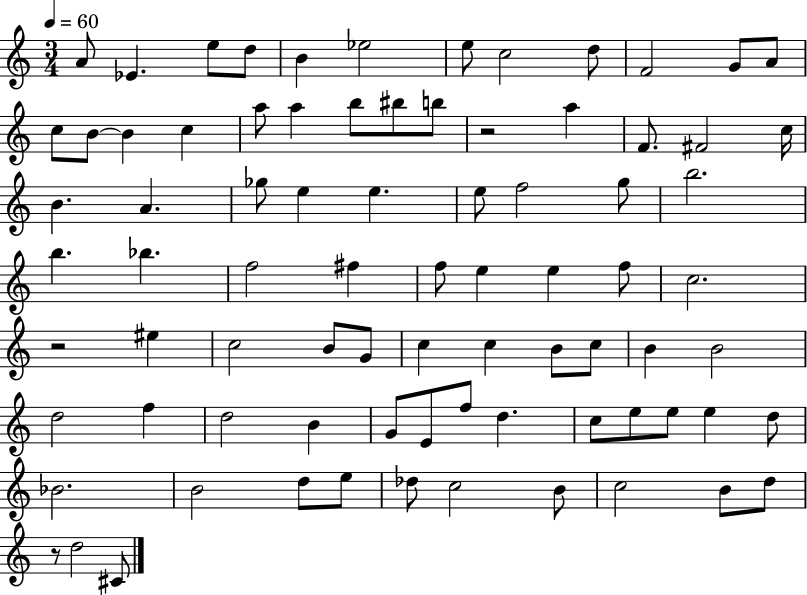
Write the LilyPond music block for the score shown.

{
  \clef treble
  \numericTimeSignature
  \time 3/4
  \key c \major
  \tempo 4 = 60
  a'8 ees'4. e''8 d''8 | b'4 ees''2 | e''8 c''2 d''8 | f'2 g'8 a'8 | \break c''8 b'8~ b'4 c''4 | a''8 a''4 b''8 bis''8 b''8 | r2 a''4 | f'8. fis'2 c''16 | \break b'4. a'4. | ges''8 e''4 e''4. | e''8 f''2 g''8 | b''2. | \break b''4. bes''4. | f''2 fis''4 | f''8 e''4 e''4 f''8 | c''2. | \break r2 eis''4 | c''2 b'8 g'8 | c''4 c''4 b'8 c''8 | b'4 b'2 | \break d''2 f''4 | d''2 b'4 | g'8 e'8 f''8 d''4. | c''8 e''8 e''8 e''4 d''8 | \break bes'2. | b'2 d''8 e''8 | des''8 c''2 b'8 | c''2 b'8 d''8 | \break r8 d''2 cis'8 | \bar "|."
}